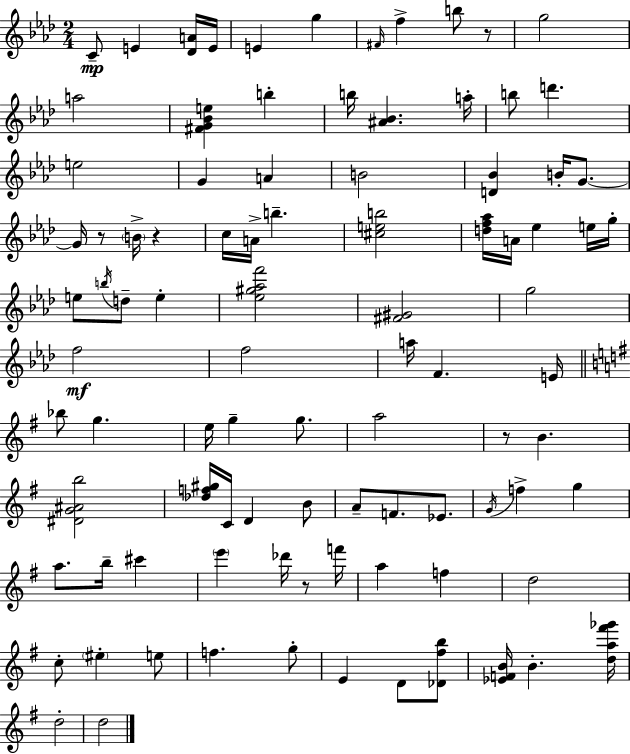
X:1
T:
M:2/4
L:1/8
K:Ab
!mp!!tenuto!C =E2 [D=A]/2 =E/2 | =E2 g2 | {^F/2} !accent!=f2 =b z | g4 |
=a4 | [^FGB=e]2 .=b2 | =b/2 [^A_B]3 .=a/2 | =b =d'3 |
=e4 | G2 =A2 | =B4 | [=DB]2 .=B/2 G3/2- |
G/2 z !accent!=B/2 z2 | c/2 !accent!=A/2 !tenuto!=b3 | [^c=e=b]4 | [=dfa]/2 =A/2 e2 =e/2 .g/2 |
=e {/=b/2} !tenuto!=d .=e2 | [e^gaf']4 | [^F^G]4 | g4 |
!mf!f4 | f4 | =a/2 F3 =E/2 ||
K:G
_b g3 | e/2 !tenuto!g2 g3/2 | a4 | z B3 |
[^DG^Ab]4 | [_d=f^g]/2 C/2 =D2 B | !tenuto!A =F3/2 _E3/2 | {/G/2} !accent!=f2 g2 |
a3/2 !tenuto!b/2 ^c'2 | e'2 _d'/2 z =f'/2 | a2 =f2 | d4 |
.c .^e2 =e | =f3 .g | E2 D [_Dfb] | [_E=FB]/2 .B3 [da^f'_g']/2 |
.d4 | d4 |]